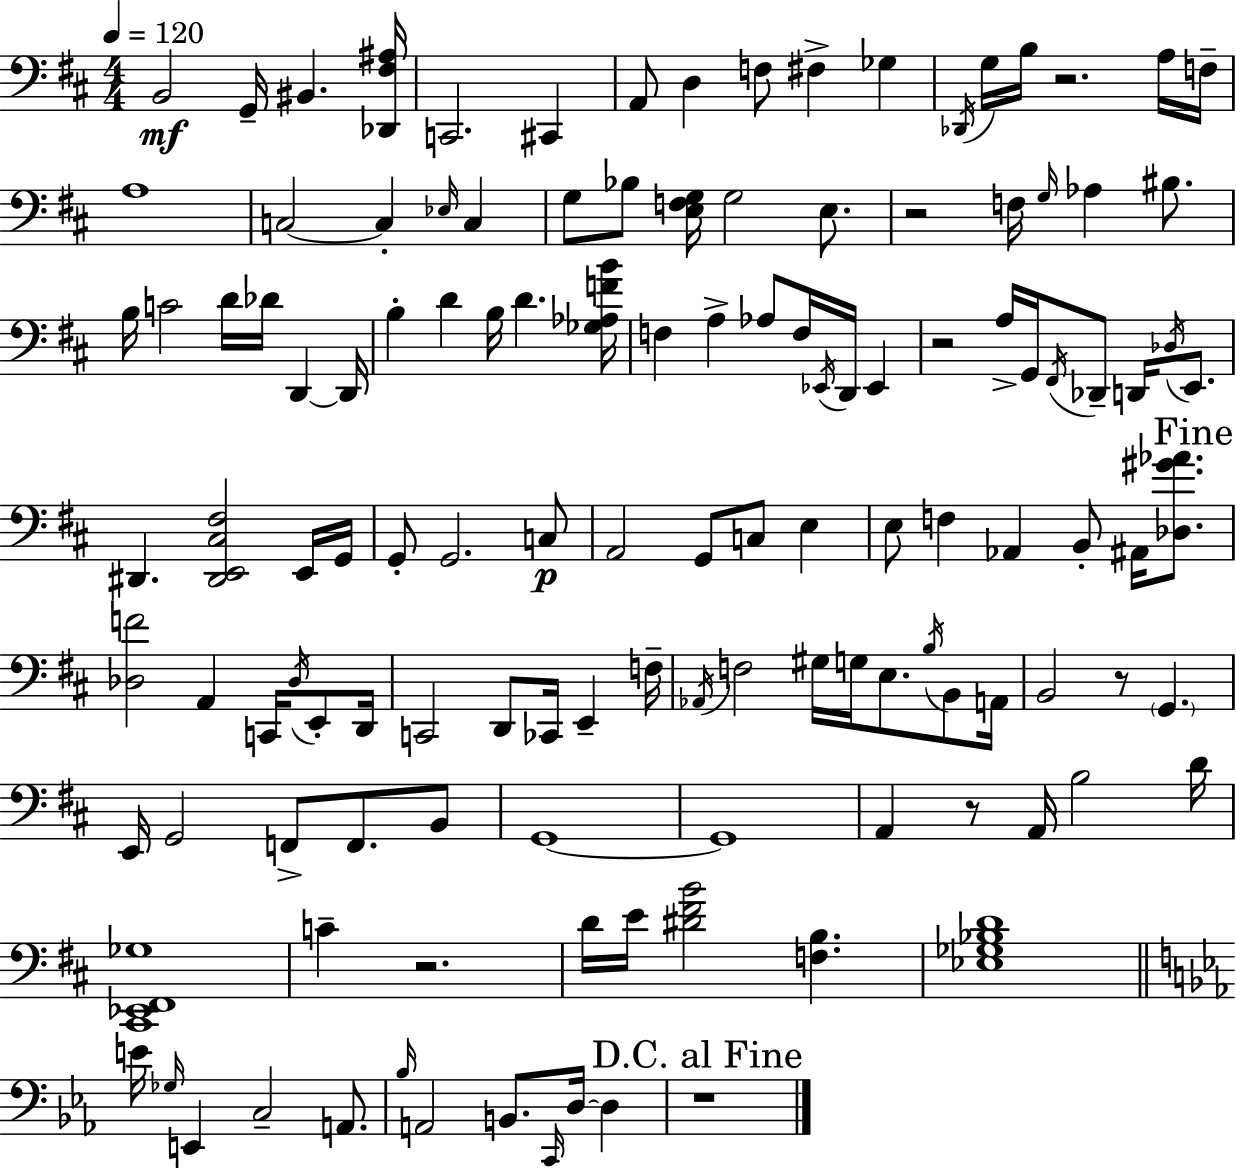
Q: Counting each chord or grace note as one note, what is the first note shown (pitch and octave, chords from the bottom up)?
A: B2